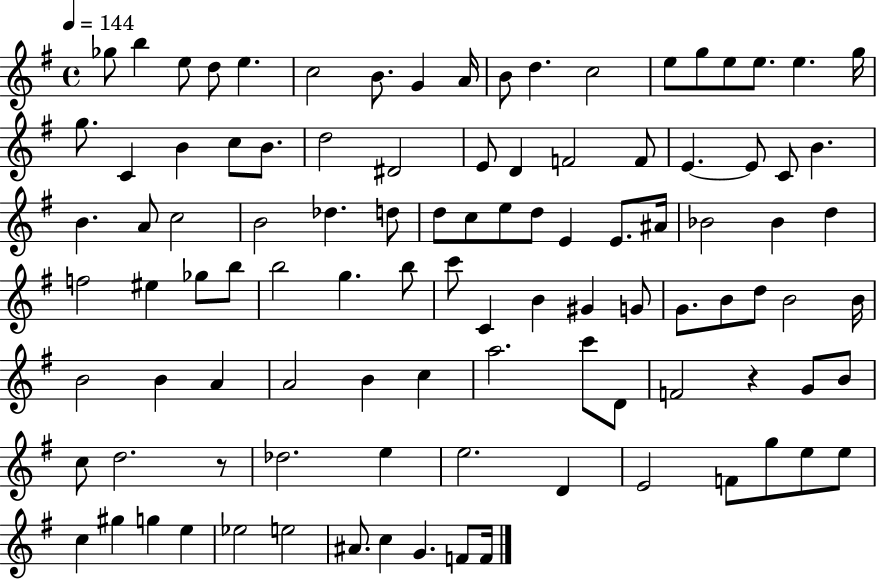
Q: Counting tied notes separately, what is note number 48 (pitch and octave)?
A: Bb4